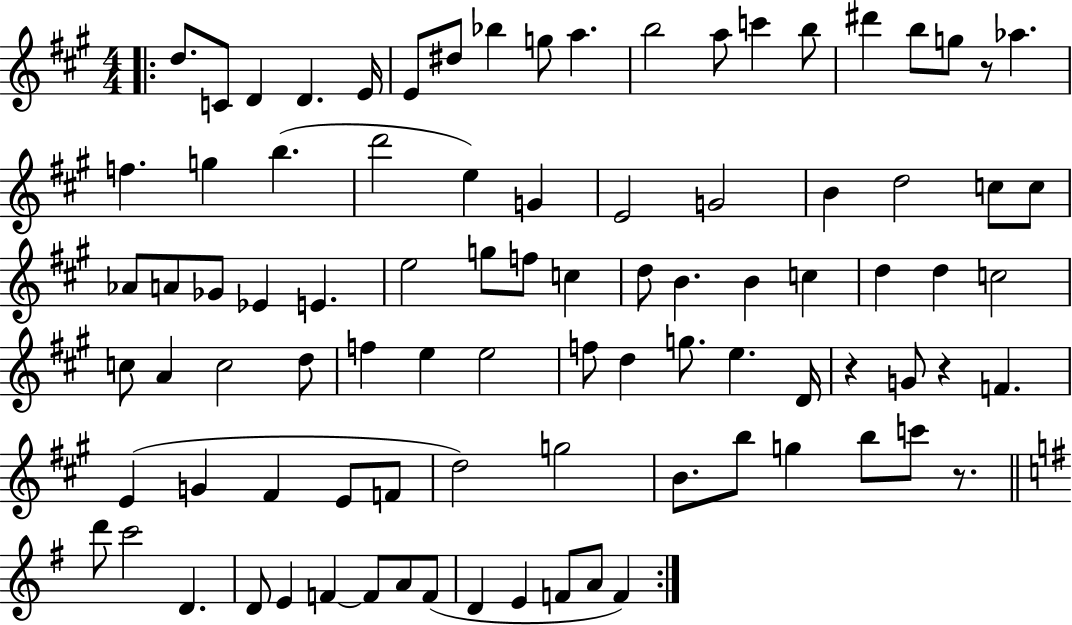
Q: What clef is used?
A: treble